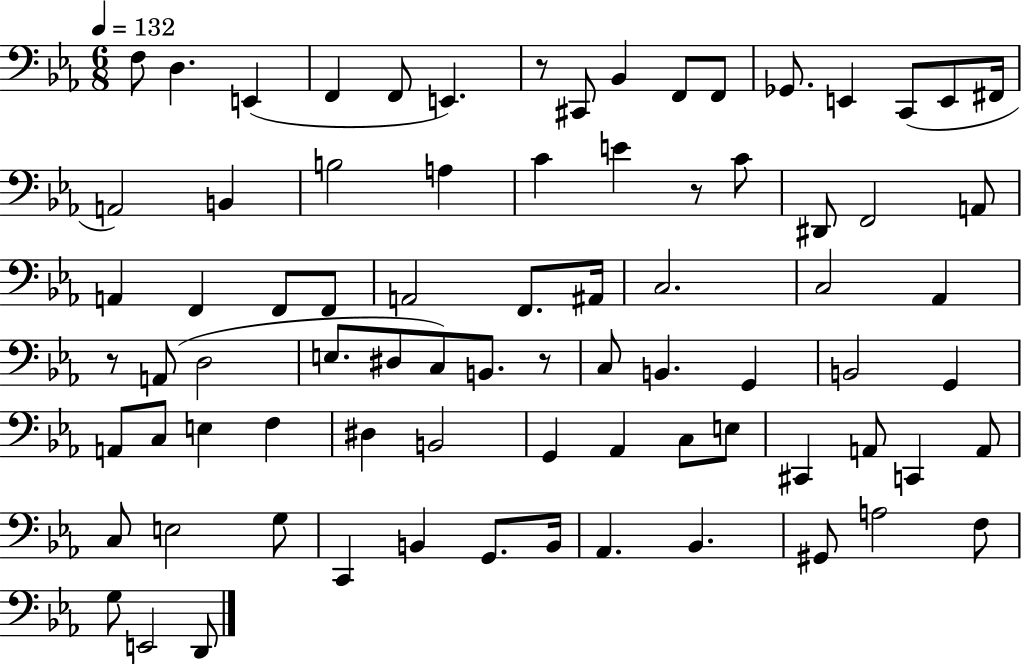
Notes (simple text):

F3/e D3/q. E2/q F2/q F2/e E2/q. R/e C#2/e Bb2/q F2/e F2/e Gb2/e. E2/q C2/e E2/e F#2/s A2/h B2/q B3/h A3/q C4/q E4/q R/e C4/e D#2/e F2/h A2/e A2/q F2/q F2/e F2/e A2/h F2/e. A#2/s C3/h. C3/h Ab2/q R/e A2/e D3/h E3/e. D#3/e C3/e B2/e. R/e C3/e B2/q. G2/q B2/h G2/q A2/e C3/e E3/q F3/q D#3/q B2/h G2/q Ab2/q C3/e E3/e C#2/q A2/e C2/q A2/e C3/e E3/h G3/e C2/q B2/q G2/e. B2/s Ab2/q. Bb2/q. G#2/e A3/h F3/e G3/e E2/h D2/e